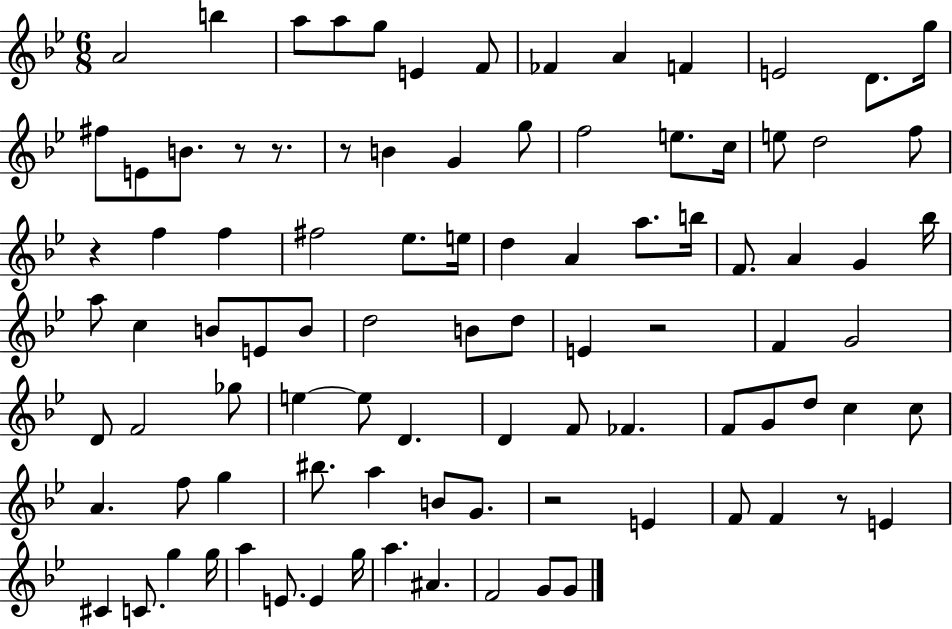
X:1
T:
M:6/8
L:1/8
K:Bb
A4 =b2 | a a g =E2 F | _F2 A2 =F2 | =E4 D3/2 g/2 |
^f =E =B3/2 z z3/2 | z =B2 G2 g | f4 =e3/2 c/2 | =e d4 f |
z2 f2 f2 | ^f4 e3/2 =e/2 | d2 A2 a3/2 =b/2 | F3/2 A2 G2 b/2 |
a c2 =B =E =B | d4 =B d | =E2 z4 | F2 G4 |
D F4 _g | =e2- =e D3 | D2 F _F3 | F G d c2 c |
A3 f g2 | ^b3/2 a2 =B G3/2 | z4 =E2 | F F2 z =E2 |
^C2 =C3/2 g2 g/2 | a2 =E3/2 =E2 g/2 | a3 ^A3 | F4 G G |]